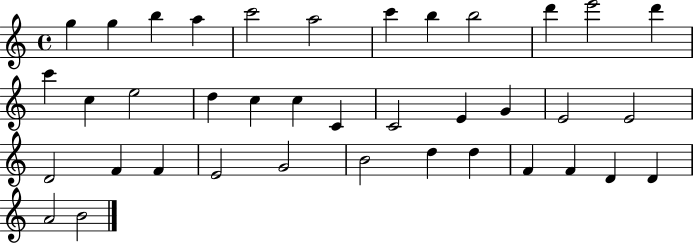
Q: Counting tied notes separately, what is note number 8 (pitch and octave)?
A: B5